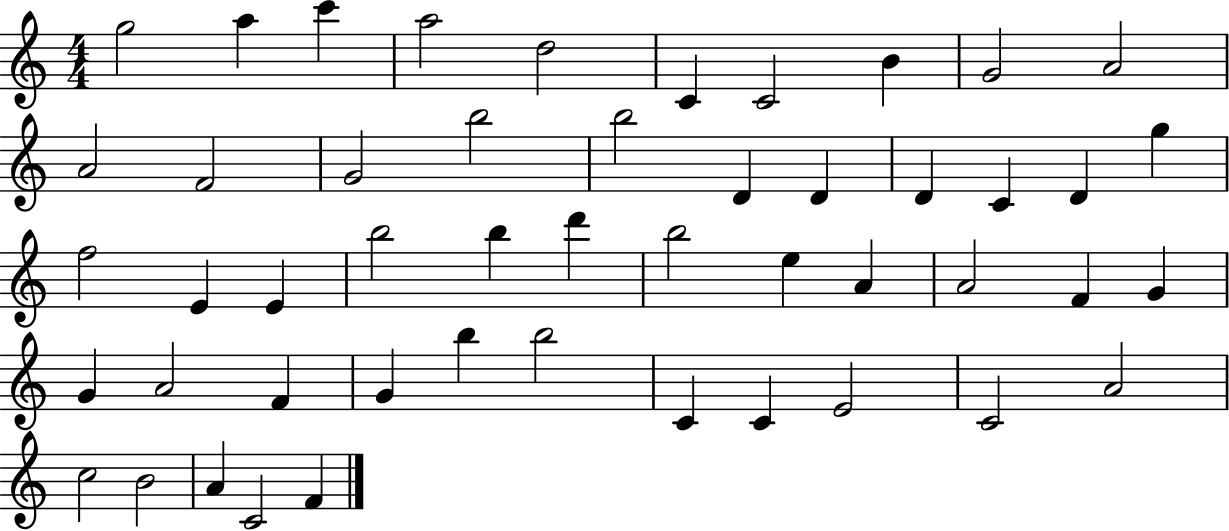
G5/h A5/q C6/q A5/h D5/h C4/q C4/h B4/q G4/h A4/h A4/h F4/h G4/h B5/h B5/h D4/q D4/q D4/q C4/q D4/q G5/q F5/h E4/q E4/q B5/h B5/q D6/q B5/h E5/q A4/q A4/h F4/q G4/q G4/q A4/h F4/q G4/q B5/q B5/h C4/q C4/q E4/h C4/h A4/h C5/h B4/h A4/q C4/h F4/q